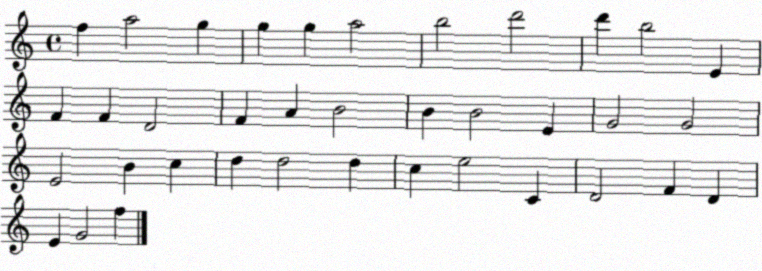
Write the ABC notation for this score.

X:1
T:
M:C
L:1/8
K:C
f2 a4 g2 | g2 g2 a4 | b4 d'4 | d'2 b4 E2 |
F2 F2 D4 | F2 A2 B4 | B2 B4 E2 | G4 G4 |
E4 B2 c2 | d2 d4 d2 | c2 e4 C2 | D4 F2 D2 |
E2 G4 f2 |]